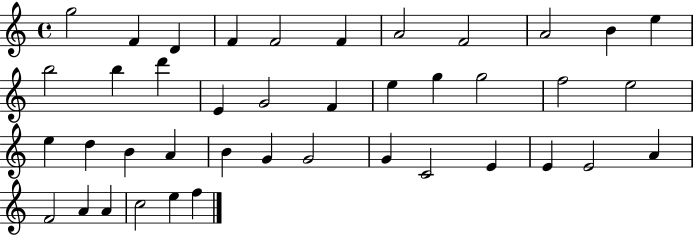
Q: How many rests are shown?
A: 0